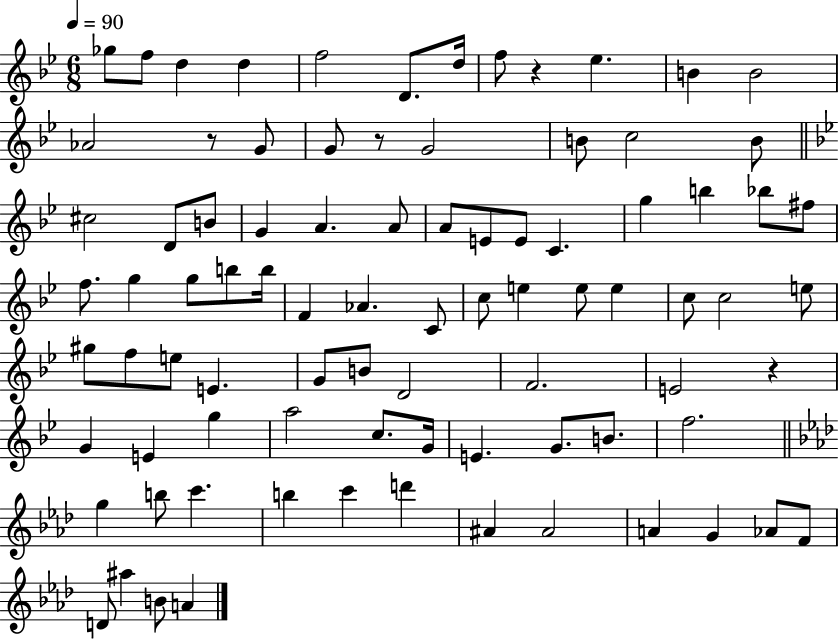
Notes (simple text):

Gb5/e F5/e D5/q D5/q F5/h D4/e. D5/s F5/e R/q Eb5/q. B4/q B4/h Ab4/h R/e G4/e G4/e R/e G4/h B4/e C5/h B4/e C#5/h D4/e B4/e G4/q A4/q. A4/e A4/e E4/e E4/e C4/q. G5/q B5/q Bb5/e F#5/e F5/e. G5/q G5/e B5/e B5/s F4/q Ab4/q. C4/e C5/e E5/q E5/e E5/q C5/e C5/h E5/e G#5/e F5/e E5/e E4/q. G4/e B4/e D4/h F4/h. E4/h R/q G4/q E4/q G5/q A5/h C5/e. G4/s E4/q. G4/e. B4/e. F5/h. G5/q B5/e C6/q. B5/q C6/q D6/q A#4/q A#4/h A4/q G4/q Ab4/e F4/e D4/e A#5/q B4/e A4/q